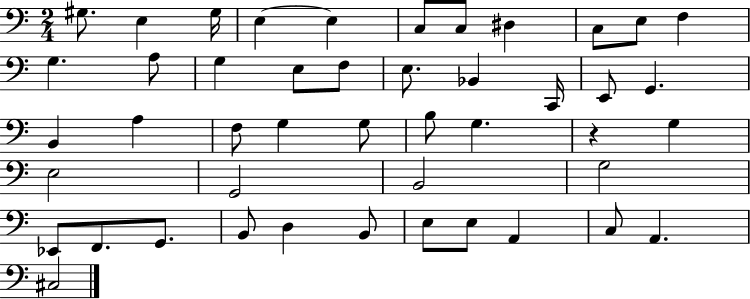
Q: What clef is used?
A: bass